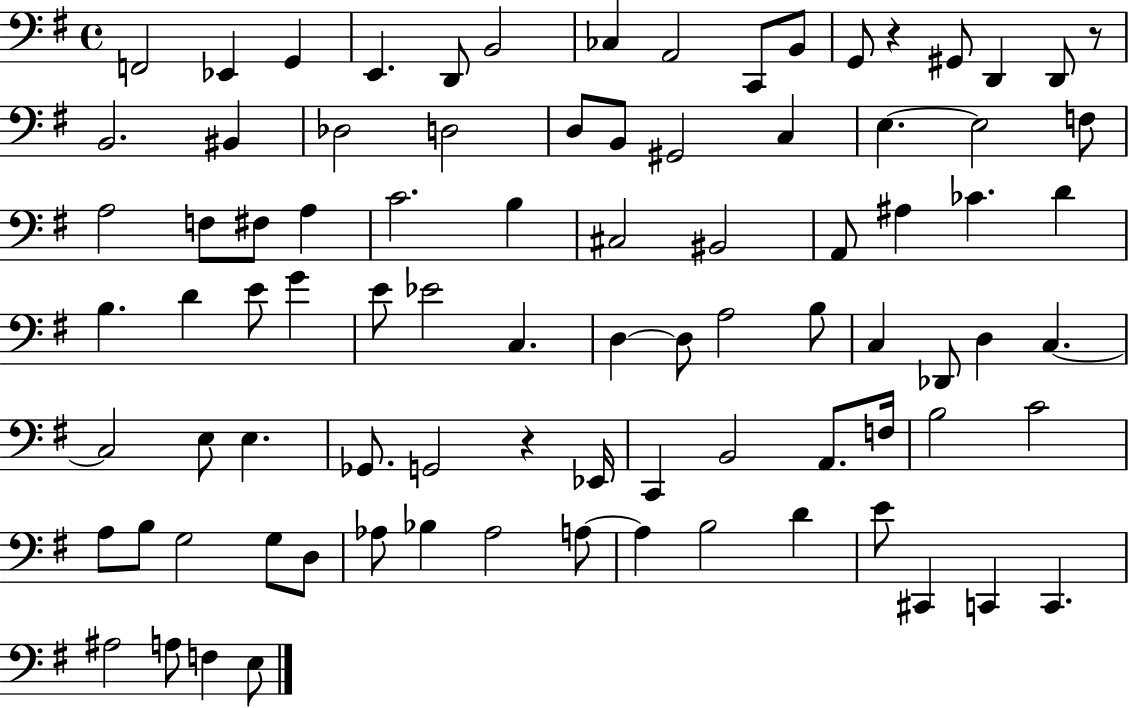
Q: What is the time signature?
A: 4/4